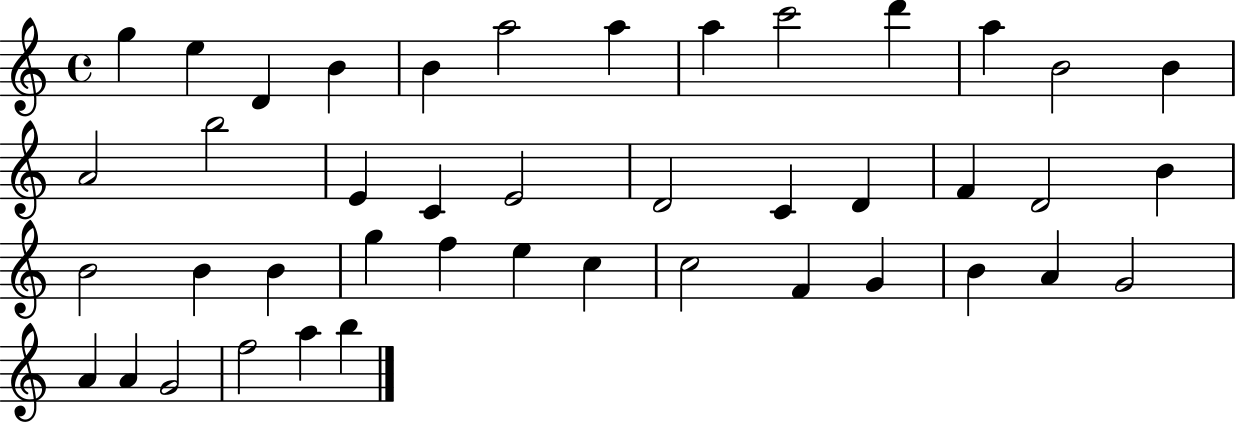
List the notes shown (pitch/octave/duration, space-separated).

G5/q E5/q D4/q B4/q B4/q A5/h A5/q A5/q C6/h D6/q A5/q B4/h B4/q A4/h B5/h E4/q C4/q E4/h D4/h C4/q D4/q F4/q D4/h B4/q B4/h B4/q B4/q G5/q F5/q E5/q C5/q C5/h F4/q G4/q B4/q A4/q G4/h A4/q A4/q G4/h F5/h A5/q B5/q